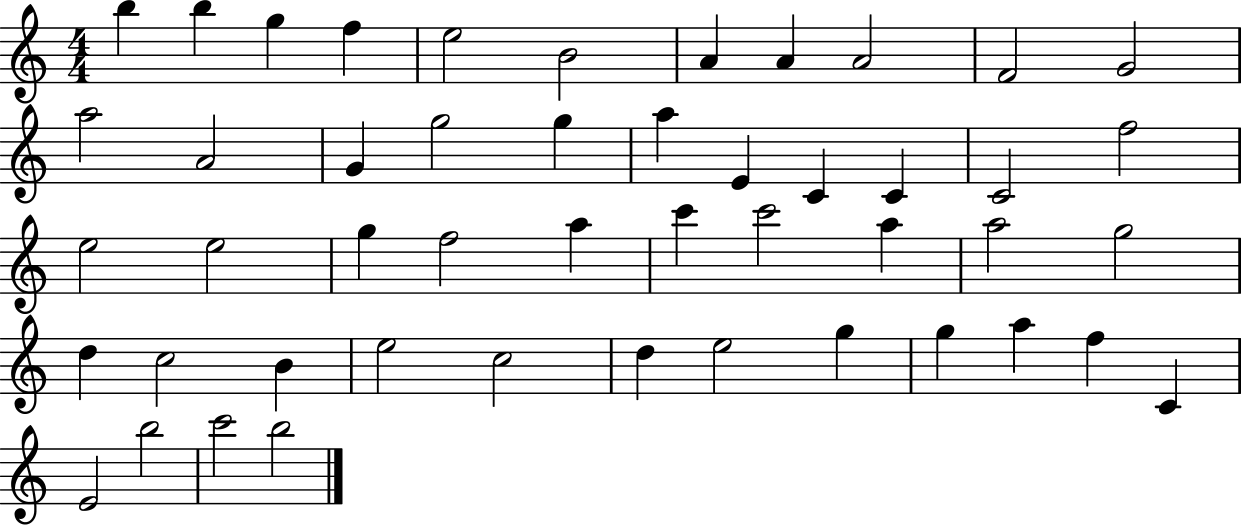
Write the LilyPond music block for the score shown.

{
  \clef treble
  \numericTimeSignature
  \time 4/4
  \key c \major
  b''4 b''4 g''4 f''4 | e''2 b'2 | a'4 a'4 a'2 | f'2 g'2 | \break a''2 a'2 | g'4 g''2 g''4 | a''4 e'4 c'4 c'4 | c'2 f''2 | \break e''2 e''2 | g''4 f''2 a''4 | c'''4 c'''2 a''4 | a''2 g''2 | \break d''4 c''2 b'4 | e''2 c''2 | d''4 e''2 g''4 | g''4 a''4 f''4 c'4 | \break e'2 b''2 | c'''2 b''2 | \bar "|."
}